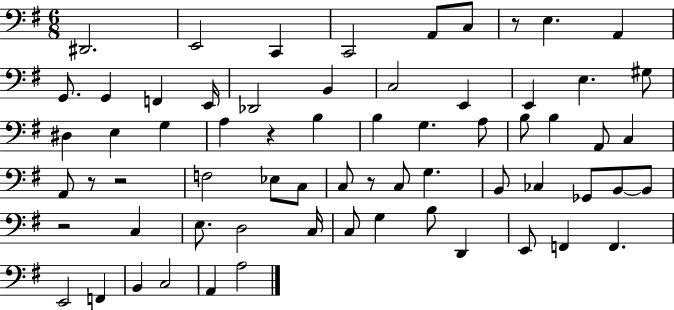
{
  \clef bass
  \numericTimeSignature
  \time 6/8
  \key g \major
  dis,2. | e,2 c,4 | c,2 a,8 c8 | r8 e4. a,4 | \break g,8. g,4 f,4 e,16 | des,2 b,4 | c2 e,4 | e,4 e4. gis8 | \break dis4 e4 g4 | a4 r4 b4 | b4 g4. a8 | b8 b4 a,8 c4 | \break a,8 r8 r2 | f2 ees8 c8 | c8 r8 c8 g4. | b,8 ces4 ges,8 b,8~ b,8 | \break r2 c4 | e8. d2 c16 | c8 g4 b8 d,4 | e,8 f,4 f,4. | \break e,2 f,4 | b,4 c2 | a,4 a2 | \bar "|."
}